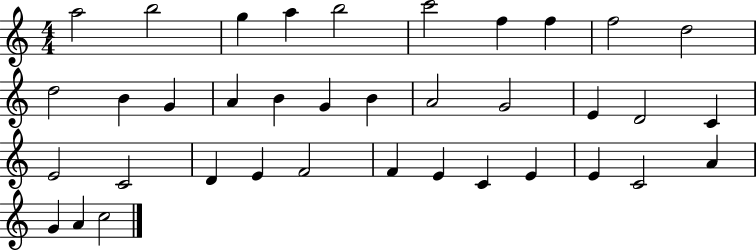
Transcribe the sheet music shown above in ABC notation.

X:1
T:
M:4/4
L:1/8
K:C
a4 b4 | g2 a2 b4 | c'4 f2 f2 | f4 d4 |
d4 B2 G2 | A2 B2 G2 B2 | A4 G4 | E2 D4 C2 |
E4 C4 | D2 E2 F4 | F2 E2 C2 E2 | E2 C4 A2 |
G2 A2 c4 |]